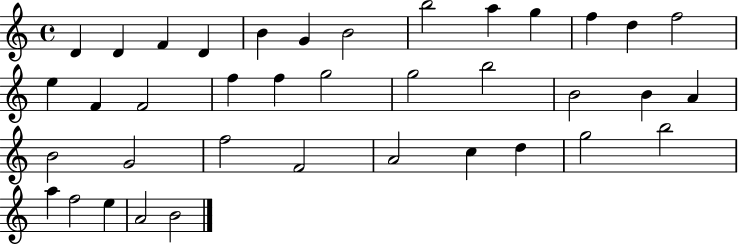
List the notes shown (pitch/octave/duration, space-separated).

D4/q D4/q F4/q D4/q B4/q G4/q B4/h B5/h A5/q G5/q F5/q D5/q F5/h E5/q F4/q F4/h F5/q F5/q G5/h G5/h B5/h B4/h B4/q A4/q B4/h G4/h F5/h F4/h A4/h C5/q D5/q G5/h B5/h A5/q F5/h E5/q A4/h B4/h